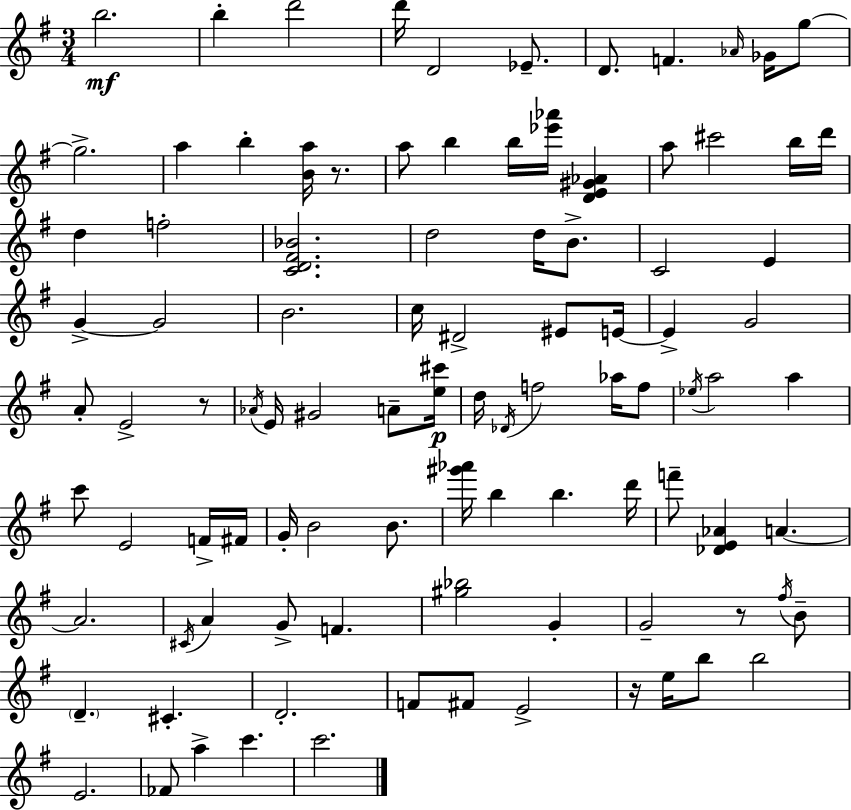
B5/h. B5/q D6/h D6/s D4/h Eb4/e. D4/e. F4/q. {Ab4/s} Gb4/s G5/e G5/h. A5/q B5/q [B4,A5]/s R/e. A5/e B5/q B5/s [Eb6,Ab6]/s [D4,E4,G#4,Ab4]/q A5/e C#6/h B5/s D6/s D5/q F5/h [C4,D4,F#4,Bb4]/h. D5/h D5/s B4/e. C4/h E4/q G4/q G4/h B4/h. C5/s D#4/h E#4/e E4/s E4/q G4/h A4/e E4/h R/e {Ab4/s} E4/s G#4/h A4/e [E5,C#6]/s D5/s {Db4/s} F5/h Ab5/s F5/e {Eb5/s} A5/h A5/q C6/e E4/h F4/s F#4/s G4/s B4/h B4/e. [G#6,Ab6]/s B5/q B5/q. D6/s F6/e [Db4,E4,Ab4]/q A4/q. A4/h. {C#4/s} A4/q G4/e F4/q. [G#5,Bb5]/h G4/q G4/h R/e {F#5/s} B4/e D4/q. C#4/q. D4/h. F4/e F#4/e E4/h R/s E5/s B5/e B5/h E4/h. Fb4/e A5/q C6/q. C6/h.